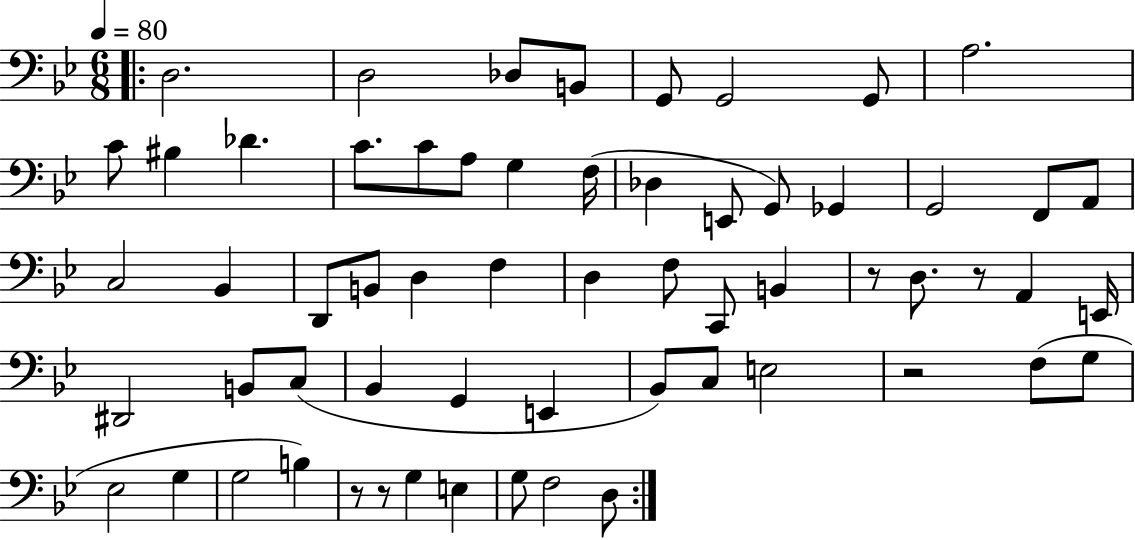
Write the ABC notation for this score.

X:1
T:
M:6/8
L:1/8
Q:1/4=80
K:Bb clef=bass
|: D,6 | D,4 _D, =B,, | G,, G,,4 G,, | A,6 |
C ^B,2 _D3 | C3/2 C A, G,2 (F,/2 | _D,2 =E,, G,,) _G,,2 | G,,4 F,, A,, |
C,4 B,,2 | D,, =B,, D,2 F,2 | D,2 F, C,, =B,,2 | z D,3/2 z A,,2 =E,,/2 |
^D,,4 =B,, (C, | B,,2 G,,2 =E,,2 | B,,) C, =E,4 | z4 (F, G, |
E,4 G,2 | G,4 =B,2) | z z G,2 =E,2 | G, F,4 D, :|